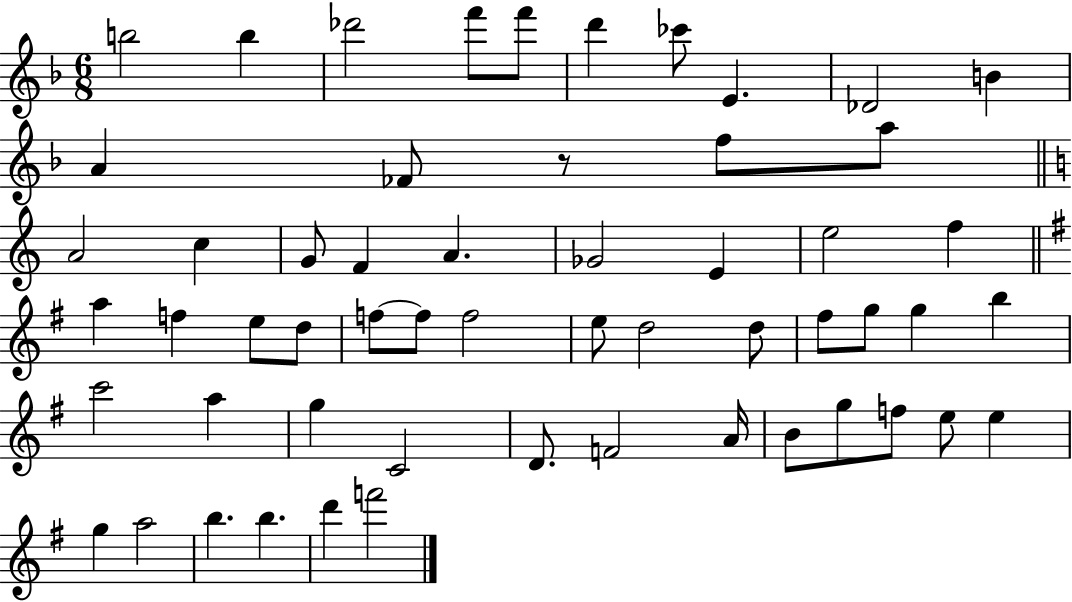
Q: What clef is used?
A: treble